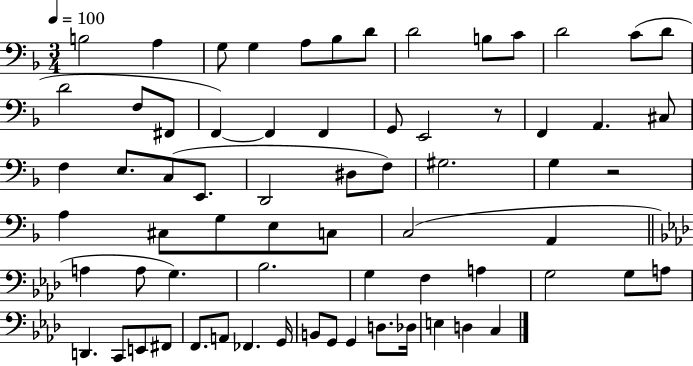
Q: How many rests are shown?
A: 2